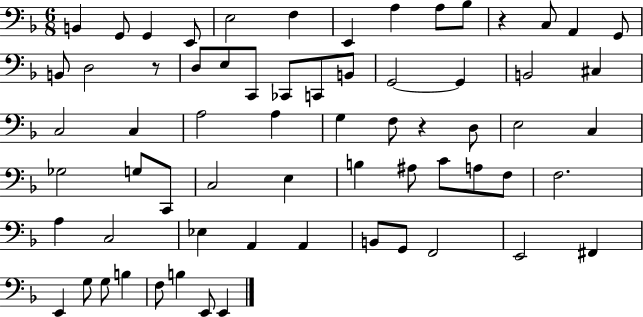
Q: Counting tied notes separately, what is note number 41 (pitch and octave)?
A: A#3